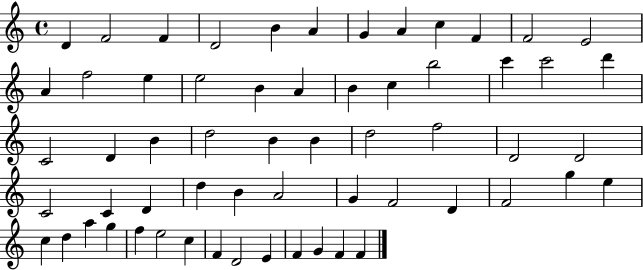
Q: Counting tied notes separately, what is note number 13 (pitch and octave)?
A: A4